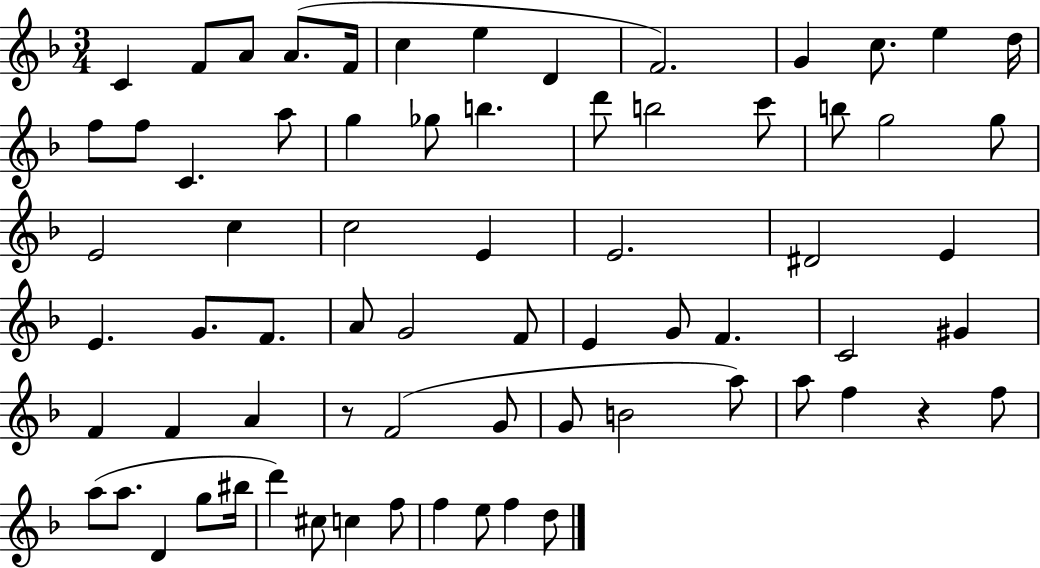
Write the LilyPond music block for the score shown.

{
  \clef treble
  \numericTimeSignature
  \time 3/4
  \key f \major
  c'4 f'8 a'8 a'8.( f'16 | c''4 e''4 d'4 | f'2.) | g'4 c''8. e''4 d''16 | \break f''8 f''8 c'4. a''8 | g''4 ges''8 b''4. | d'''8 b''2 c'''8 | b''8 g''2 g''8 | \break e'2 c''4 | c''2 e'4 | e'2. | dis'2 e'4 | \break e'4. g'8. f'8. | a'8 g'2 f'8 | e'4 g'8 f'4. | c'2 gis'4 | \break f'4 f'4 a'4 | r8 f'2( g'8 | g'8 b'2 a''8) | a''8 f''4 r4 f''8 | \break a''8( a''8. d'4 g''8 bis''16 | d'''4) cis''8 c''4 f''8 | f''4 e''8 f''4 d''8 | \bar "|."
}